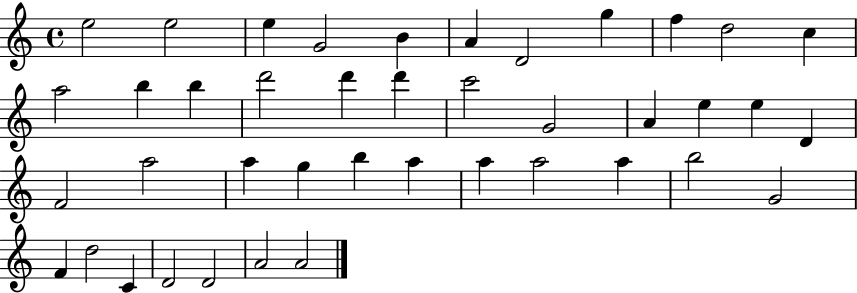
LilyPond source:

{
  \clef treble
  \time 4/4
  \defaultTimeSignature
  \key c \major
  e''2 e''2 | e''4 g'2 b'4 | a'4 d'2 g''4 | f''4 d''2 c''4 | \break a''2 b''4 b''4 | d'''2 d'''4 d'''4 | c'''2 g'2 | a'4 e''4 e''4 d'4 | \break f'2 a''2 | a''4 g''4 b''4 a''4 | a''4 a''2 a''4 | b''2 g'2 | \break f'4 d''2 c'4 | d'2 d'2 | a'2 a'2 | \bar "|."
}